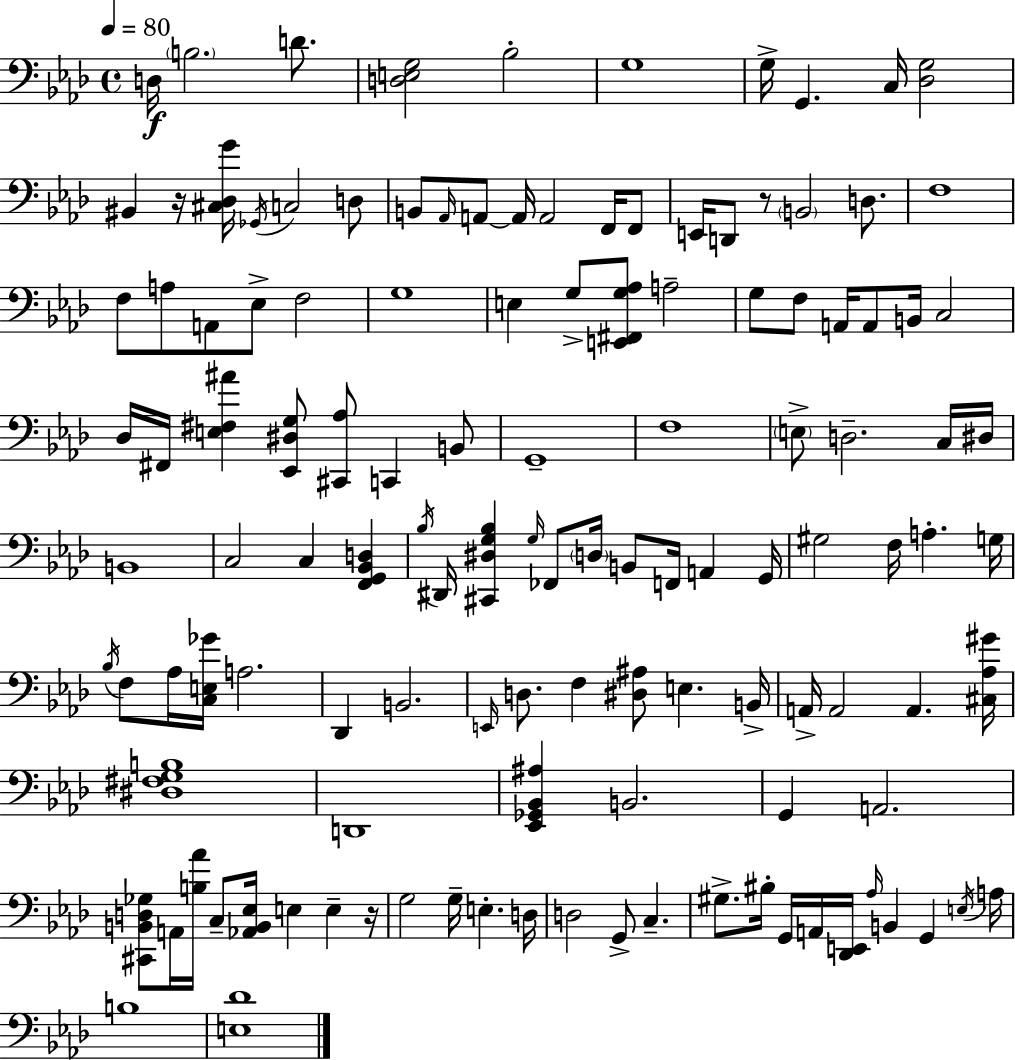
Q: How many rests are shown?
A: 3